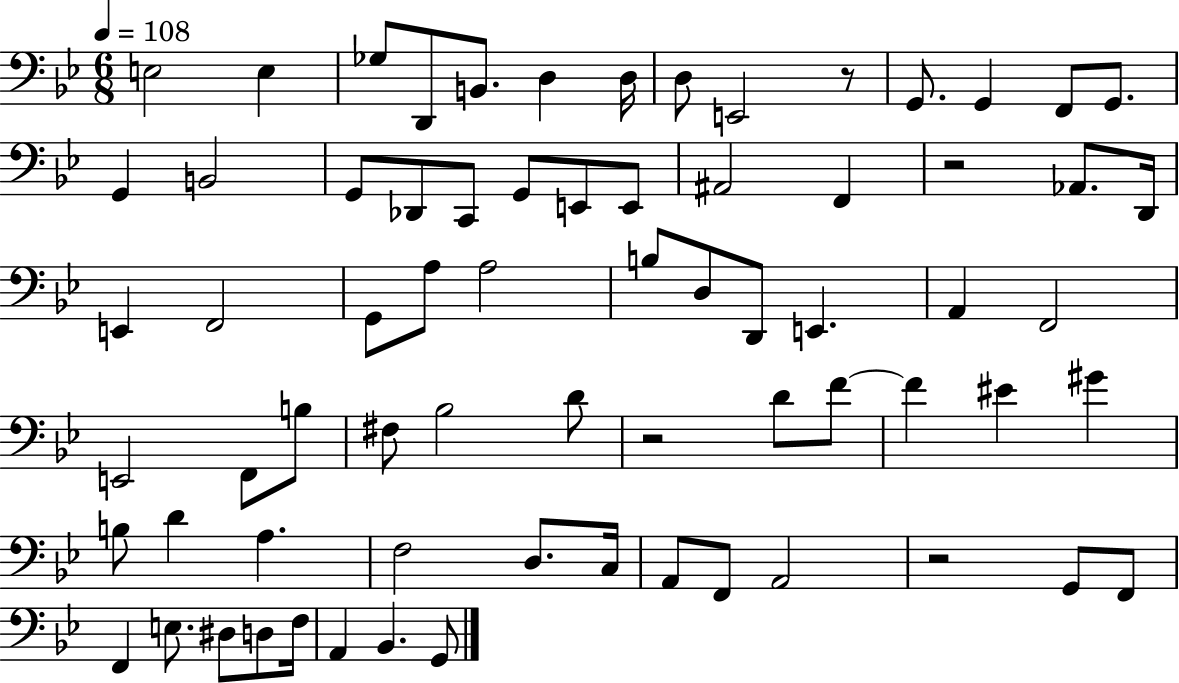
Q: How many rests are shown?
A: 4